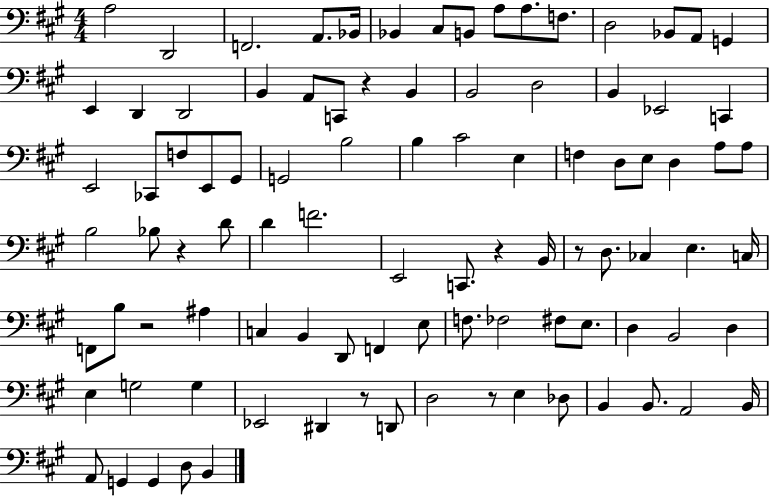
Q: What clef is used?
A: bass